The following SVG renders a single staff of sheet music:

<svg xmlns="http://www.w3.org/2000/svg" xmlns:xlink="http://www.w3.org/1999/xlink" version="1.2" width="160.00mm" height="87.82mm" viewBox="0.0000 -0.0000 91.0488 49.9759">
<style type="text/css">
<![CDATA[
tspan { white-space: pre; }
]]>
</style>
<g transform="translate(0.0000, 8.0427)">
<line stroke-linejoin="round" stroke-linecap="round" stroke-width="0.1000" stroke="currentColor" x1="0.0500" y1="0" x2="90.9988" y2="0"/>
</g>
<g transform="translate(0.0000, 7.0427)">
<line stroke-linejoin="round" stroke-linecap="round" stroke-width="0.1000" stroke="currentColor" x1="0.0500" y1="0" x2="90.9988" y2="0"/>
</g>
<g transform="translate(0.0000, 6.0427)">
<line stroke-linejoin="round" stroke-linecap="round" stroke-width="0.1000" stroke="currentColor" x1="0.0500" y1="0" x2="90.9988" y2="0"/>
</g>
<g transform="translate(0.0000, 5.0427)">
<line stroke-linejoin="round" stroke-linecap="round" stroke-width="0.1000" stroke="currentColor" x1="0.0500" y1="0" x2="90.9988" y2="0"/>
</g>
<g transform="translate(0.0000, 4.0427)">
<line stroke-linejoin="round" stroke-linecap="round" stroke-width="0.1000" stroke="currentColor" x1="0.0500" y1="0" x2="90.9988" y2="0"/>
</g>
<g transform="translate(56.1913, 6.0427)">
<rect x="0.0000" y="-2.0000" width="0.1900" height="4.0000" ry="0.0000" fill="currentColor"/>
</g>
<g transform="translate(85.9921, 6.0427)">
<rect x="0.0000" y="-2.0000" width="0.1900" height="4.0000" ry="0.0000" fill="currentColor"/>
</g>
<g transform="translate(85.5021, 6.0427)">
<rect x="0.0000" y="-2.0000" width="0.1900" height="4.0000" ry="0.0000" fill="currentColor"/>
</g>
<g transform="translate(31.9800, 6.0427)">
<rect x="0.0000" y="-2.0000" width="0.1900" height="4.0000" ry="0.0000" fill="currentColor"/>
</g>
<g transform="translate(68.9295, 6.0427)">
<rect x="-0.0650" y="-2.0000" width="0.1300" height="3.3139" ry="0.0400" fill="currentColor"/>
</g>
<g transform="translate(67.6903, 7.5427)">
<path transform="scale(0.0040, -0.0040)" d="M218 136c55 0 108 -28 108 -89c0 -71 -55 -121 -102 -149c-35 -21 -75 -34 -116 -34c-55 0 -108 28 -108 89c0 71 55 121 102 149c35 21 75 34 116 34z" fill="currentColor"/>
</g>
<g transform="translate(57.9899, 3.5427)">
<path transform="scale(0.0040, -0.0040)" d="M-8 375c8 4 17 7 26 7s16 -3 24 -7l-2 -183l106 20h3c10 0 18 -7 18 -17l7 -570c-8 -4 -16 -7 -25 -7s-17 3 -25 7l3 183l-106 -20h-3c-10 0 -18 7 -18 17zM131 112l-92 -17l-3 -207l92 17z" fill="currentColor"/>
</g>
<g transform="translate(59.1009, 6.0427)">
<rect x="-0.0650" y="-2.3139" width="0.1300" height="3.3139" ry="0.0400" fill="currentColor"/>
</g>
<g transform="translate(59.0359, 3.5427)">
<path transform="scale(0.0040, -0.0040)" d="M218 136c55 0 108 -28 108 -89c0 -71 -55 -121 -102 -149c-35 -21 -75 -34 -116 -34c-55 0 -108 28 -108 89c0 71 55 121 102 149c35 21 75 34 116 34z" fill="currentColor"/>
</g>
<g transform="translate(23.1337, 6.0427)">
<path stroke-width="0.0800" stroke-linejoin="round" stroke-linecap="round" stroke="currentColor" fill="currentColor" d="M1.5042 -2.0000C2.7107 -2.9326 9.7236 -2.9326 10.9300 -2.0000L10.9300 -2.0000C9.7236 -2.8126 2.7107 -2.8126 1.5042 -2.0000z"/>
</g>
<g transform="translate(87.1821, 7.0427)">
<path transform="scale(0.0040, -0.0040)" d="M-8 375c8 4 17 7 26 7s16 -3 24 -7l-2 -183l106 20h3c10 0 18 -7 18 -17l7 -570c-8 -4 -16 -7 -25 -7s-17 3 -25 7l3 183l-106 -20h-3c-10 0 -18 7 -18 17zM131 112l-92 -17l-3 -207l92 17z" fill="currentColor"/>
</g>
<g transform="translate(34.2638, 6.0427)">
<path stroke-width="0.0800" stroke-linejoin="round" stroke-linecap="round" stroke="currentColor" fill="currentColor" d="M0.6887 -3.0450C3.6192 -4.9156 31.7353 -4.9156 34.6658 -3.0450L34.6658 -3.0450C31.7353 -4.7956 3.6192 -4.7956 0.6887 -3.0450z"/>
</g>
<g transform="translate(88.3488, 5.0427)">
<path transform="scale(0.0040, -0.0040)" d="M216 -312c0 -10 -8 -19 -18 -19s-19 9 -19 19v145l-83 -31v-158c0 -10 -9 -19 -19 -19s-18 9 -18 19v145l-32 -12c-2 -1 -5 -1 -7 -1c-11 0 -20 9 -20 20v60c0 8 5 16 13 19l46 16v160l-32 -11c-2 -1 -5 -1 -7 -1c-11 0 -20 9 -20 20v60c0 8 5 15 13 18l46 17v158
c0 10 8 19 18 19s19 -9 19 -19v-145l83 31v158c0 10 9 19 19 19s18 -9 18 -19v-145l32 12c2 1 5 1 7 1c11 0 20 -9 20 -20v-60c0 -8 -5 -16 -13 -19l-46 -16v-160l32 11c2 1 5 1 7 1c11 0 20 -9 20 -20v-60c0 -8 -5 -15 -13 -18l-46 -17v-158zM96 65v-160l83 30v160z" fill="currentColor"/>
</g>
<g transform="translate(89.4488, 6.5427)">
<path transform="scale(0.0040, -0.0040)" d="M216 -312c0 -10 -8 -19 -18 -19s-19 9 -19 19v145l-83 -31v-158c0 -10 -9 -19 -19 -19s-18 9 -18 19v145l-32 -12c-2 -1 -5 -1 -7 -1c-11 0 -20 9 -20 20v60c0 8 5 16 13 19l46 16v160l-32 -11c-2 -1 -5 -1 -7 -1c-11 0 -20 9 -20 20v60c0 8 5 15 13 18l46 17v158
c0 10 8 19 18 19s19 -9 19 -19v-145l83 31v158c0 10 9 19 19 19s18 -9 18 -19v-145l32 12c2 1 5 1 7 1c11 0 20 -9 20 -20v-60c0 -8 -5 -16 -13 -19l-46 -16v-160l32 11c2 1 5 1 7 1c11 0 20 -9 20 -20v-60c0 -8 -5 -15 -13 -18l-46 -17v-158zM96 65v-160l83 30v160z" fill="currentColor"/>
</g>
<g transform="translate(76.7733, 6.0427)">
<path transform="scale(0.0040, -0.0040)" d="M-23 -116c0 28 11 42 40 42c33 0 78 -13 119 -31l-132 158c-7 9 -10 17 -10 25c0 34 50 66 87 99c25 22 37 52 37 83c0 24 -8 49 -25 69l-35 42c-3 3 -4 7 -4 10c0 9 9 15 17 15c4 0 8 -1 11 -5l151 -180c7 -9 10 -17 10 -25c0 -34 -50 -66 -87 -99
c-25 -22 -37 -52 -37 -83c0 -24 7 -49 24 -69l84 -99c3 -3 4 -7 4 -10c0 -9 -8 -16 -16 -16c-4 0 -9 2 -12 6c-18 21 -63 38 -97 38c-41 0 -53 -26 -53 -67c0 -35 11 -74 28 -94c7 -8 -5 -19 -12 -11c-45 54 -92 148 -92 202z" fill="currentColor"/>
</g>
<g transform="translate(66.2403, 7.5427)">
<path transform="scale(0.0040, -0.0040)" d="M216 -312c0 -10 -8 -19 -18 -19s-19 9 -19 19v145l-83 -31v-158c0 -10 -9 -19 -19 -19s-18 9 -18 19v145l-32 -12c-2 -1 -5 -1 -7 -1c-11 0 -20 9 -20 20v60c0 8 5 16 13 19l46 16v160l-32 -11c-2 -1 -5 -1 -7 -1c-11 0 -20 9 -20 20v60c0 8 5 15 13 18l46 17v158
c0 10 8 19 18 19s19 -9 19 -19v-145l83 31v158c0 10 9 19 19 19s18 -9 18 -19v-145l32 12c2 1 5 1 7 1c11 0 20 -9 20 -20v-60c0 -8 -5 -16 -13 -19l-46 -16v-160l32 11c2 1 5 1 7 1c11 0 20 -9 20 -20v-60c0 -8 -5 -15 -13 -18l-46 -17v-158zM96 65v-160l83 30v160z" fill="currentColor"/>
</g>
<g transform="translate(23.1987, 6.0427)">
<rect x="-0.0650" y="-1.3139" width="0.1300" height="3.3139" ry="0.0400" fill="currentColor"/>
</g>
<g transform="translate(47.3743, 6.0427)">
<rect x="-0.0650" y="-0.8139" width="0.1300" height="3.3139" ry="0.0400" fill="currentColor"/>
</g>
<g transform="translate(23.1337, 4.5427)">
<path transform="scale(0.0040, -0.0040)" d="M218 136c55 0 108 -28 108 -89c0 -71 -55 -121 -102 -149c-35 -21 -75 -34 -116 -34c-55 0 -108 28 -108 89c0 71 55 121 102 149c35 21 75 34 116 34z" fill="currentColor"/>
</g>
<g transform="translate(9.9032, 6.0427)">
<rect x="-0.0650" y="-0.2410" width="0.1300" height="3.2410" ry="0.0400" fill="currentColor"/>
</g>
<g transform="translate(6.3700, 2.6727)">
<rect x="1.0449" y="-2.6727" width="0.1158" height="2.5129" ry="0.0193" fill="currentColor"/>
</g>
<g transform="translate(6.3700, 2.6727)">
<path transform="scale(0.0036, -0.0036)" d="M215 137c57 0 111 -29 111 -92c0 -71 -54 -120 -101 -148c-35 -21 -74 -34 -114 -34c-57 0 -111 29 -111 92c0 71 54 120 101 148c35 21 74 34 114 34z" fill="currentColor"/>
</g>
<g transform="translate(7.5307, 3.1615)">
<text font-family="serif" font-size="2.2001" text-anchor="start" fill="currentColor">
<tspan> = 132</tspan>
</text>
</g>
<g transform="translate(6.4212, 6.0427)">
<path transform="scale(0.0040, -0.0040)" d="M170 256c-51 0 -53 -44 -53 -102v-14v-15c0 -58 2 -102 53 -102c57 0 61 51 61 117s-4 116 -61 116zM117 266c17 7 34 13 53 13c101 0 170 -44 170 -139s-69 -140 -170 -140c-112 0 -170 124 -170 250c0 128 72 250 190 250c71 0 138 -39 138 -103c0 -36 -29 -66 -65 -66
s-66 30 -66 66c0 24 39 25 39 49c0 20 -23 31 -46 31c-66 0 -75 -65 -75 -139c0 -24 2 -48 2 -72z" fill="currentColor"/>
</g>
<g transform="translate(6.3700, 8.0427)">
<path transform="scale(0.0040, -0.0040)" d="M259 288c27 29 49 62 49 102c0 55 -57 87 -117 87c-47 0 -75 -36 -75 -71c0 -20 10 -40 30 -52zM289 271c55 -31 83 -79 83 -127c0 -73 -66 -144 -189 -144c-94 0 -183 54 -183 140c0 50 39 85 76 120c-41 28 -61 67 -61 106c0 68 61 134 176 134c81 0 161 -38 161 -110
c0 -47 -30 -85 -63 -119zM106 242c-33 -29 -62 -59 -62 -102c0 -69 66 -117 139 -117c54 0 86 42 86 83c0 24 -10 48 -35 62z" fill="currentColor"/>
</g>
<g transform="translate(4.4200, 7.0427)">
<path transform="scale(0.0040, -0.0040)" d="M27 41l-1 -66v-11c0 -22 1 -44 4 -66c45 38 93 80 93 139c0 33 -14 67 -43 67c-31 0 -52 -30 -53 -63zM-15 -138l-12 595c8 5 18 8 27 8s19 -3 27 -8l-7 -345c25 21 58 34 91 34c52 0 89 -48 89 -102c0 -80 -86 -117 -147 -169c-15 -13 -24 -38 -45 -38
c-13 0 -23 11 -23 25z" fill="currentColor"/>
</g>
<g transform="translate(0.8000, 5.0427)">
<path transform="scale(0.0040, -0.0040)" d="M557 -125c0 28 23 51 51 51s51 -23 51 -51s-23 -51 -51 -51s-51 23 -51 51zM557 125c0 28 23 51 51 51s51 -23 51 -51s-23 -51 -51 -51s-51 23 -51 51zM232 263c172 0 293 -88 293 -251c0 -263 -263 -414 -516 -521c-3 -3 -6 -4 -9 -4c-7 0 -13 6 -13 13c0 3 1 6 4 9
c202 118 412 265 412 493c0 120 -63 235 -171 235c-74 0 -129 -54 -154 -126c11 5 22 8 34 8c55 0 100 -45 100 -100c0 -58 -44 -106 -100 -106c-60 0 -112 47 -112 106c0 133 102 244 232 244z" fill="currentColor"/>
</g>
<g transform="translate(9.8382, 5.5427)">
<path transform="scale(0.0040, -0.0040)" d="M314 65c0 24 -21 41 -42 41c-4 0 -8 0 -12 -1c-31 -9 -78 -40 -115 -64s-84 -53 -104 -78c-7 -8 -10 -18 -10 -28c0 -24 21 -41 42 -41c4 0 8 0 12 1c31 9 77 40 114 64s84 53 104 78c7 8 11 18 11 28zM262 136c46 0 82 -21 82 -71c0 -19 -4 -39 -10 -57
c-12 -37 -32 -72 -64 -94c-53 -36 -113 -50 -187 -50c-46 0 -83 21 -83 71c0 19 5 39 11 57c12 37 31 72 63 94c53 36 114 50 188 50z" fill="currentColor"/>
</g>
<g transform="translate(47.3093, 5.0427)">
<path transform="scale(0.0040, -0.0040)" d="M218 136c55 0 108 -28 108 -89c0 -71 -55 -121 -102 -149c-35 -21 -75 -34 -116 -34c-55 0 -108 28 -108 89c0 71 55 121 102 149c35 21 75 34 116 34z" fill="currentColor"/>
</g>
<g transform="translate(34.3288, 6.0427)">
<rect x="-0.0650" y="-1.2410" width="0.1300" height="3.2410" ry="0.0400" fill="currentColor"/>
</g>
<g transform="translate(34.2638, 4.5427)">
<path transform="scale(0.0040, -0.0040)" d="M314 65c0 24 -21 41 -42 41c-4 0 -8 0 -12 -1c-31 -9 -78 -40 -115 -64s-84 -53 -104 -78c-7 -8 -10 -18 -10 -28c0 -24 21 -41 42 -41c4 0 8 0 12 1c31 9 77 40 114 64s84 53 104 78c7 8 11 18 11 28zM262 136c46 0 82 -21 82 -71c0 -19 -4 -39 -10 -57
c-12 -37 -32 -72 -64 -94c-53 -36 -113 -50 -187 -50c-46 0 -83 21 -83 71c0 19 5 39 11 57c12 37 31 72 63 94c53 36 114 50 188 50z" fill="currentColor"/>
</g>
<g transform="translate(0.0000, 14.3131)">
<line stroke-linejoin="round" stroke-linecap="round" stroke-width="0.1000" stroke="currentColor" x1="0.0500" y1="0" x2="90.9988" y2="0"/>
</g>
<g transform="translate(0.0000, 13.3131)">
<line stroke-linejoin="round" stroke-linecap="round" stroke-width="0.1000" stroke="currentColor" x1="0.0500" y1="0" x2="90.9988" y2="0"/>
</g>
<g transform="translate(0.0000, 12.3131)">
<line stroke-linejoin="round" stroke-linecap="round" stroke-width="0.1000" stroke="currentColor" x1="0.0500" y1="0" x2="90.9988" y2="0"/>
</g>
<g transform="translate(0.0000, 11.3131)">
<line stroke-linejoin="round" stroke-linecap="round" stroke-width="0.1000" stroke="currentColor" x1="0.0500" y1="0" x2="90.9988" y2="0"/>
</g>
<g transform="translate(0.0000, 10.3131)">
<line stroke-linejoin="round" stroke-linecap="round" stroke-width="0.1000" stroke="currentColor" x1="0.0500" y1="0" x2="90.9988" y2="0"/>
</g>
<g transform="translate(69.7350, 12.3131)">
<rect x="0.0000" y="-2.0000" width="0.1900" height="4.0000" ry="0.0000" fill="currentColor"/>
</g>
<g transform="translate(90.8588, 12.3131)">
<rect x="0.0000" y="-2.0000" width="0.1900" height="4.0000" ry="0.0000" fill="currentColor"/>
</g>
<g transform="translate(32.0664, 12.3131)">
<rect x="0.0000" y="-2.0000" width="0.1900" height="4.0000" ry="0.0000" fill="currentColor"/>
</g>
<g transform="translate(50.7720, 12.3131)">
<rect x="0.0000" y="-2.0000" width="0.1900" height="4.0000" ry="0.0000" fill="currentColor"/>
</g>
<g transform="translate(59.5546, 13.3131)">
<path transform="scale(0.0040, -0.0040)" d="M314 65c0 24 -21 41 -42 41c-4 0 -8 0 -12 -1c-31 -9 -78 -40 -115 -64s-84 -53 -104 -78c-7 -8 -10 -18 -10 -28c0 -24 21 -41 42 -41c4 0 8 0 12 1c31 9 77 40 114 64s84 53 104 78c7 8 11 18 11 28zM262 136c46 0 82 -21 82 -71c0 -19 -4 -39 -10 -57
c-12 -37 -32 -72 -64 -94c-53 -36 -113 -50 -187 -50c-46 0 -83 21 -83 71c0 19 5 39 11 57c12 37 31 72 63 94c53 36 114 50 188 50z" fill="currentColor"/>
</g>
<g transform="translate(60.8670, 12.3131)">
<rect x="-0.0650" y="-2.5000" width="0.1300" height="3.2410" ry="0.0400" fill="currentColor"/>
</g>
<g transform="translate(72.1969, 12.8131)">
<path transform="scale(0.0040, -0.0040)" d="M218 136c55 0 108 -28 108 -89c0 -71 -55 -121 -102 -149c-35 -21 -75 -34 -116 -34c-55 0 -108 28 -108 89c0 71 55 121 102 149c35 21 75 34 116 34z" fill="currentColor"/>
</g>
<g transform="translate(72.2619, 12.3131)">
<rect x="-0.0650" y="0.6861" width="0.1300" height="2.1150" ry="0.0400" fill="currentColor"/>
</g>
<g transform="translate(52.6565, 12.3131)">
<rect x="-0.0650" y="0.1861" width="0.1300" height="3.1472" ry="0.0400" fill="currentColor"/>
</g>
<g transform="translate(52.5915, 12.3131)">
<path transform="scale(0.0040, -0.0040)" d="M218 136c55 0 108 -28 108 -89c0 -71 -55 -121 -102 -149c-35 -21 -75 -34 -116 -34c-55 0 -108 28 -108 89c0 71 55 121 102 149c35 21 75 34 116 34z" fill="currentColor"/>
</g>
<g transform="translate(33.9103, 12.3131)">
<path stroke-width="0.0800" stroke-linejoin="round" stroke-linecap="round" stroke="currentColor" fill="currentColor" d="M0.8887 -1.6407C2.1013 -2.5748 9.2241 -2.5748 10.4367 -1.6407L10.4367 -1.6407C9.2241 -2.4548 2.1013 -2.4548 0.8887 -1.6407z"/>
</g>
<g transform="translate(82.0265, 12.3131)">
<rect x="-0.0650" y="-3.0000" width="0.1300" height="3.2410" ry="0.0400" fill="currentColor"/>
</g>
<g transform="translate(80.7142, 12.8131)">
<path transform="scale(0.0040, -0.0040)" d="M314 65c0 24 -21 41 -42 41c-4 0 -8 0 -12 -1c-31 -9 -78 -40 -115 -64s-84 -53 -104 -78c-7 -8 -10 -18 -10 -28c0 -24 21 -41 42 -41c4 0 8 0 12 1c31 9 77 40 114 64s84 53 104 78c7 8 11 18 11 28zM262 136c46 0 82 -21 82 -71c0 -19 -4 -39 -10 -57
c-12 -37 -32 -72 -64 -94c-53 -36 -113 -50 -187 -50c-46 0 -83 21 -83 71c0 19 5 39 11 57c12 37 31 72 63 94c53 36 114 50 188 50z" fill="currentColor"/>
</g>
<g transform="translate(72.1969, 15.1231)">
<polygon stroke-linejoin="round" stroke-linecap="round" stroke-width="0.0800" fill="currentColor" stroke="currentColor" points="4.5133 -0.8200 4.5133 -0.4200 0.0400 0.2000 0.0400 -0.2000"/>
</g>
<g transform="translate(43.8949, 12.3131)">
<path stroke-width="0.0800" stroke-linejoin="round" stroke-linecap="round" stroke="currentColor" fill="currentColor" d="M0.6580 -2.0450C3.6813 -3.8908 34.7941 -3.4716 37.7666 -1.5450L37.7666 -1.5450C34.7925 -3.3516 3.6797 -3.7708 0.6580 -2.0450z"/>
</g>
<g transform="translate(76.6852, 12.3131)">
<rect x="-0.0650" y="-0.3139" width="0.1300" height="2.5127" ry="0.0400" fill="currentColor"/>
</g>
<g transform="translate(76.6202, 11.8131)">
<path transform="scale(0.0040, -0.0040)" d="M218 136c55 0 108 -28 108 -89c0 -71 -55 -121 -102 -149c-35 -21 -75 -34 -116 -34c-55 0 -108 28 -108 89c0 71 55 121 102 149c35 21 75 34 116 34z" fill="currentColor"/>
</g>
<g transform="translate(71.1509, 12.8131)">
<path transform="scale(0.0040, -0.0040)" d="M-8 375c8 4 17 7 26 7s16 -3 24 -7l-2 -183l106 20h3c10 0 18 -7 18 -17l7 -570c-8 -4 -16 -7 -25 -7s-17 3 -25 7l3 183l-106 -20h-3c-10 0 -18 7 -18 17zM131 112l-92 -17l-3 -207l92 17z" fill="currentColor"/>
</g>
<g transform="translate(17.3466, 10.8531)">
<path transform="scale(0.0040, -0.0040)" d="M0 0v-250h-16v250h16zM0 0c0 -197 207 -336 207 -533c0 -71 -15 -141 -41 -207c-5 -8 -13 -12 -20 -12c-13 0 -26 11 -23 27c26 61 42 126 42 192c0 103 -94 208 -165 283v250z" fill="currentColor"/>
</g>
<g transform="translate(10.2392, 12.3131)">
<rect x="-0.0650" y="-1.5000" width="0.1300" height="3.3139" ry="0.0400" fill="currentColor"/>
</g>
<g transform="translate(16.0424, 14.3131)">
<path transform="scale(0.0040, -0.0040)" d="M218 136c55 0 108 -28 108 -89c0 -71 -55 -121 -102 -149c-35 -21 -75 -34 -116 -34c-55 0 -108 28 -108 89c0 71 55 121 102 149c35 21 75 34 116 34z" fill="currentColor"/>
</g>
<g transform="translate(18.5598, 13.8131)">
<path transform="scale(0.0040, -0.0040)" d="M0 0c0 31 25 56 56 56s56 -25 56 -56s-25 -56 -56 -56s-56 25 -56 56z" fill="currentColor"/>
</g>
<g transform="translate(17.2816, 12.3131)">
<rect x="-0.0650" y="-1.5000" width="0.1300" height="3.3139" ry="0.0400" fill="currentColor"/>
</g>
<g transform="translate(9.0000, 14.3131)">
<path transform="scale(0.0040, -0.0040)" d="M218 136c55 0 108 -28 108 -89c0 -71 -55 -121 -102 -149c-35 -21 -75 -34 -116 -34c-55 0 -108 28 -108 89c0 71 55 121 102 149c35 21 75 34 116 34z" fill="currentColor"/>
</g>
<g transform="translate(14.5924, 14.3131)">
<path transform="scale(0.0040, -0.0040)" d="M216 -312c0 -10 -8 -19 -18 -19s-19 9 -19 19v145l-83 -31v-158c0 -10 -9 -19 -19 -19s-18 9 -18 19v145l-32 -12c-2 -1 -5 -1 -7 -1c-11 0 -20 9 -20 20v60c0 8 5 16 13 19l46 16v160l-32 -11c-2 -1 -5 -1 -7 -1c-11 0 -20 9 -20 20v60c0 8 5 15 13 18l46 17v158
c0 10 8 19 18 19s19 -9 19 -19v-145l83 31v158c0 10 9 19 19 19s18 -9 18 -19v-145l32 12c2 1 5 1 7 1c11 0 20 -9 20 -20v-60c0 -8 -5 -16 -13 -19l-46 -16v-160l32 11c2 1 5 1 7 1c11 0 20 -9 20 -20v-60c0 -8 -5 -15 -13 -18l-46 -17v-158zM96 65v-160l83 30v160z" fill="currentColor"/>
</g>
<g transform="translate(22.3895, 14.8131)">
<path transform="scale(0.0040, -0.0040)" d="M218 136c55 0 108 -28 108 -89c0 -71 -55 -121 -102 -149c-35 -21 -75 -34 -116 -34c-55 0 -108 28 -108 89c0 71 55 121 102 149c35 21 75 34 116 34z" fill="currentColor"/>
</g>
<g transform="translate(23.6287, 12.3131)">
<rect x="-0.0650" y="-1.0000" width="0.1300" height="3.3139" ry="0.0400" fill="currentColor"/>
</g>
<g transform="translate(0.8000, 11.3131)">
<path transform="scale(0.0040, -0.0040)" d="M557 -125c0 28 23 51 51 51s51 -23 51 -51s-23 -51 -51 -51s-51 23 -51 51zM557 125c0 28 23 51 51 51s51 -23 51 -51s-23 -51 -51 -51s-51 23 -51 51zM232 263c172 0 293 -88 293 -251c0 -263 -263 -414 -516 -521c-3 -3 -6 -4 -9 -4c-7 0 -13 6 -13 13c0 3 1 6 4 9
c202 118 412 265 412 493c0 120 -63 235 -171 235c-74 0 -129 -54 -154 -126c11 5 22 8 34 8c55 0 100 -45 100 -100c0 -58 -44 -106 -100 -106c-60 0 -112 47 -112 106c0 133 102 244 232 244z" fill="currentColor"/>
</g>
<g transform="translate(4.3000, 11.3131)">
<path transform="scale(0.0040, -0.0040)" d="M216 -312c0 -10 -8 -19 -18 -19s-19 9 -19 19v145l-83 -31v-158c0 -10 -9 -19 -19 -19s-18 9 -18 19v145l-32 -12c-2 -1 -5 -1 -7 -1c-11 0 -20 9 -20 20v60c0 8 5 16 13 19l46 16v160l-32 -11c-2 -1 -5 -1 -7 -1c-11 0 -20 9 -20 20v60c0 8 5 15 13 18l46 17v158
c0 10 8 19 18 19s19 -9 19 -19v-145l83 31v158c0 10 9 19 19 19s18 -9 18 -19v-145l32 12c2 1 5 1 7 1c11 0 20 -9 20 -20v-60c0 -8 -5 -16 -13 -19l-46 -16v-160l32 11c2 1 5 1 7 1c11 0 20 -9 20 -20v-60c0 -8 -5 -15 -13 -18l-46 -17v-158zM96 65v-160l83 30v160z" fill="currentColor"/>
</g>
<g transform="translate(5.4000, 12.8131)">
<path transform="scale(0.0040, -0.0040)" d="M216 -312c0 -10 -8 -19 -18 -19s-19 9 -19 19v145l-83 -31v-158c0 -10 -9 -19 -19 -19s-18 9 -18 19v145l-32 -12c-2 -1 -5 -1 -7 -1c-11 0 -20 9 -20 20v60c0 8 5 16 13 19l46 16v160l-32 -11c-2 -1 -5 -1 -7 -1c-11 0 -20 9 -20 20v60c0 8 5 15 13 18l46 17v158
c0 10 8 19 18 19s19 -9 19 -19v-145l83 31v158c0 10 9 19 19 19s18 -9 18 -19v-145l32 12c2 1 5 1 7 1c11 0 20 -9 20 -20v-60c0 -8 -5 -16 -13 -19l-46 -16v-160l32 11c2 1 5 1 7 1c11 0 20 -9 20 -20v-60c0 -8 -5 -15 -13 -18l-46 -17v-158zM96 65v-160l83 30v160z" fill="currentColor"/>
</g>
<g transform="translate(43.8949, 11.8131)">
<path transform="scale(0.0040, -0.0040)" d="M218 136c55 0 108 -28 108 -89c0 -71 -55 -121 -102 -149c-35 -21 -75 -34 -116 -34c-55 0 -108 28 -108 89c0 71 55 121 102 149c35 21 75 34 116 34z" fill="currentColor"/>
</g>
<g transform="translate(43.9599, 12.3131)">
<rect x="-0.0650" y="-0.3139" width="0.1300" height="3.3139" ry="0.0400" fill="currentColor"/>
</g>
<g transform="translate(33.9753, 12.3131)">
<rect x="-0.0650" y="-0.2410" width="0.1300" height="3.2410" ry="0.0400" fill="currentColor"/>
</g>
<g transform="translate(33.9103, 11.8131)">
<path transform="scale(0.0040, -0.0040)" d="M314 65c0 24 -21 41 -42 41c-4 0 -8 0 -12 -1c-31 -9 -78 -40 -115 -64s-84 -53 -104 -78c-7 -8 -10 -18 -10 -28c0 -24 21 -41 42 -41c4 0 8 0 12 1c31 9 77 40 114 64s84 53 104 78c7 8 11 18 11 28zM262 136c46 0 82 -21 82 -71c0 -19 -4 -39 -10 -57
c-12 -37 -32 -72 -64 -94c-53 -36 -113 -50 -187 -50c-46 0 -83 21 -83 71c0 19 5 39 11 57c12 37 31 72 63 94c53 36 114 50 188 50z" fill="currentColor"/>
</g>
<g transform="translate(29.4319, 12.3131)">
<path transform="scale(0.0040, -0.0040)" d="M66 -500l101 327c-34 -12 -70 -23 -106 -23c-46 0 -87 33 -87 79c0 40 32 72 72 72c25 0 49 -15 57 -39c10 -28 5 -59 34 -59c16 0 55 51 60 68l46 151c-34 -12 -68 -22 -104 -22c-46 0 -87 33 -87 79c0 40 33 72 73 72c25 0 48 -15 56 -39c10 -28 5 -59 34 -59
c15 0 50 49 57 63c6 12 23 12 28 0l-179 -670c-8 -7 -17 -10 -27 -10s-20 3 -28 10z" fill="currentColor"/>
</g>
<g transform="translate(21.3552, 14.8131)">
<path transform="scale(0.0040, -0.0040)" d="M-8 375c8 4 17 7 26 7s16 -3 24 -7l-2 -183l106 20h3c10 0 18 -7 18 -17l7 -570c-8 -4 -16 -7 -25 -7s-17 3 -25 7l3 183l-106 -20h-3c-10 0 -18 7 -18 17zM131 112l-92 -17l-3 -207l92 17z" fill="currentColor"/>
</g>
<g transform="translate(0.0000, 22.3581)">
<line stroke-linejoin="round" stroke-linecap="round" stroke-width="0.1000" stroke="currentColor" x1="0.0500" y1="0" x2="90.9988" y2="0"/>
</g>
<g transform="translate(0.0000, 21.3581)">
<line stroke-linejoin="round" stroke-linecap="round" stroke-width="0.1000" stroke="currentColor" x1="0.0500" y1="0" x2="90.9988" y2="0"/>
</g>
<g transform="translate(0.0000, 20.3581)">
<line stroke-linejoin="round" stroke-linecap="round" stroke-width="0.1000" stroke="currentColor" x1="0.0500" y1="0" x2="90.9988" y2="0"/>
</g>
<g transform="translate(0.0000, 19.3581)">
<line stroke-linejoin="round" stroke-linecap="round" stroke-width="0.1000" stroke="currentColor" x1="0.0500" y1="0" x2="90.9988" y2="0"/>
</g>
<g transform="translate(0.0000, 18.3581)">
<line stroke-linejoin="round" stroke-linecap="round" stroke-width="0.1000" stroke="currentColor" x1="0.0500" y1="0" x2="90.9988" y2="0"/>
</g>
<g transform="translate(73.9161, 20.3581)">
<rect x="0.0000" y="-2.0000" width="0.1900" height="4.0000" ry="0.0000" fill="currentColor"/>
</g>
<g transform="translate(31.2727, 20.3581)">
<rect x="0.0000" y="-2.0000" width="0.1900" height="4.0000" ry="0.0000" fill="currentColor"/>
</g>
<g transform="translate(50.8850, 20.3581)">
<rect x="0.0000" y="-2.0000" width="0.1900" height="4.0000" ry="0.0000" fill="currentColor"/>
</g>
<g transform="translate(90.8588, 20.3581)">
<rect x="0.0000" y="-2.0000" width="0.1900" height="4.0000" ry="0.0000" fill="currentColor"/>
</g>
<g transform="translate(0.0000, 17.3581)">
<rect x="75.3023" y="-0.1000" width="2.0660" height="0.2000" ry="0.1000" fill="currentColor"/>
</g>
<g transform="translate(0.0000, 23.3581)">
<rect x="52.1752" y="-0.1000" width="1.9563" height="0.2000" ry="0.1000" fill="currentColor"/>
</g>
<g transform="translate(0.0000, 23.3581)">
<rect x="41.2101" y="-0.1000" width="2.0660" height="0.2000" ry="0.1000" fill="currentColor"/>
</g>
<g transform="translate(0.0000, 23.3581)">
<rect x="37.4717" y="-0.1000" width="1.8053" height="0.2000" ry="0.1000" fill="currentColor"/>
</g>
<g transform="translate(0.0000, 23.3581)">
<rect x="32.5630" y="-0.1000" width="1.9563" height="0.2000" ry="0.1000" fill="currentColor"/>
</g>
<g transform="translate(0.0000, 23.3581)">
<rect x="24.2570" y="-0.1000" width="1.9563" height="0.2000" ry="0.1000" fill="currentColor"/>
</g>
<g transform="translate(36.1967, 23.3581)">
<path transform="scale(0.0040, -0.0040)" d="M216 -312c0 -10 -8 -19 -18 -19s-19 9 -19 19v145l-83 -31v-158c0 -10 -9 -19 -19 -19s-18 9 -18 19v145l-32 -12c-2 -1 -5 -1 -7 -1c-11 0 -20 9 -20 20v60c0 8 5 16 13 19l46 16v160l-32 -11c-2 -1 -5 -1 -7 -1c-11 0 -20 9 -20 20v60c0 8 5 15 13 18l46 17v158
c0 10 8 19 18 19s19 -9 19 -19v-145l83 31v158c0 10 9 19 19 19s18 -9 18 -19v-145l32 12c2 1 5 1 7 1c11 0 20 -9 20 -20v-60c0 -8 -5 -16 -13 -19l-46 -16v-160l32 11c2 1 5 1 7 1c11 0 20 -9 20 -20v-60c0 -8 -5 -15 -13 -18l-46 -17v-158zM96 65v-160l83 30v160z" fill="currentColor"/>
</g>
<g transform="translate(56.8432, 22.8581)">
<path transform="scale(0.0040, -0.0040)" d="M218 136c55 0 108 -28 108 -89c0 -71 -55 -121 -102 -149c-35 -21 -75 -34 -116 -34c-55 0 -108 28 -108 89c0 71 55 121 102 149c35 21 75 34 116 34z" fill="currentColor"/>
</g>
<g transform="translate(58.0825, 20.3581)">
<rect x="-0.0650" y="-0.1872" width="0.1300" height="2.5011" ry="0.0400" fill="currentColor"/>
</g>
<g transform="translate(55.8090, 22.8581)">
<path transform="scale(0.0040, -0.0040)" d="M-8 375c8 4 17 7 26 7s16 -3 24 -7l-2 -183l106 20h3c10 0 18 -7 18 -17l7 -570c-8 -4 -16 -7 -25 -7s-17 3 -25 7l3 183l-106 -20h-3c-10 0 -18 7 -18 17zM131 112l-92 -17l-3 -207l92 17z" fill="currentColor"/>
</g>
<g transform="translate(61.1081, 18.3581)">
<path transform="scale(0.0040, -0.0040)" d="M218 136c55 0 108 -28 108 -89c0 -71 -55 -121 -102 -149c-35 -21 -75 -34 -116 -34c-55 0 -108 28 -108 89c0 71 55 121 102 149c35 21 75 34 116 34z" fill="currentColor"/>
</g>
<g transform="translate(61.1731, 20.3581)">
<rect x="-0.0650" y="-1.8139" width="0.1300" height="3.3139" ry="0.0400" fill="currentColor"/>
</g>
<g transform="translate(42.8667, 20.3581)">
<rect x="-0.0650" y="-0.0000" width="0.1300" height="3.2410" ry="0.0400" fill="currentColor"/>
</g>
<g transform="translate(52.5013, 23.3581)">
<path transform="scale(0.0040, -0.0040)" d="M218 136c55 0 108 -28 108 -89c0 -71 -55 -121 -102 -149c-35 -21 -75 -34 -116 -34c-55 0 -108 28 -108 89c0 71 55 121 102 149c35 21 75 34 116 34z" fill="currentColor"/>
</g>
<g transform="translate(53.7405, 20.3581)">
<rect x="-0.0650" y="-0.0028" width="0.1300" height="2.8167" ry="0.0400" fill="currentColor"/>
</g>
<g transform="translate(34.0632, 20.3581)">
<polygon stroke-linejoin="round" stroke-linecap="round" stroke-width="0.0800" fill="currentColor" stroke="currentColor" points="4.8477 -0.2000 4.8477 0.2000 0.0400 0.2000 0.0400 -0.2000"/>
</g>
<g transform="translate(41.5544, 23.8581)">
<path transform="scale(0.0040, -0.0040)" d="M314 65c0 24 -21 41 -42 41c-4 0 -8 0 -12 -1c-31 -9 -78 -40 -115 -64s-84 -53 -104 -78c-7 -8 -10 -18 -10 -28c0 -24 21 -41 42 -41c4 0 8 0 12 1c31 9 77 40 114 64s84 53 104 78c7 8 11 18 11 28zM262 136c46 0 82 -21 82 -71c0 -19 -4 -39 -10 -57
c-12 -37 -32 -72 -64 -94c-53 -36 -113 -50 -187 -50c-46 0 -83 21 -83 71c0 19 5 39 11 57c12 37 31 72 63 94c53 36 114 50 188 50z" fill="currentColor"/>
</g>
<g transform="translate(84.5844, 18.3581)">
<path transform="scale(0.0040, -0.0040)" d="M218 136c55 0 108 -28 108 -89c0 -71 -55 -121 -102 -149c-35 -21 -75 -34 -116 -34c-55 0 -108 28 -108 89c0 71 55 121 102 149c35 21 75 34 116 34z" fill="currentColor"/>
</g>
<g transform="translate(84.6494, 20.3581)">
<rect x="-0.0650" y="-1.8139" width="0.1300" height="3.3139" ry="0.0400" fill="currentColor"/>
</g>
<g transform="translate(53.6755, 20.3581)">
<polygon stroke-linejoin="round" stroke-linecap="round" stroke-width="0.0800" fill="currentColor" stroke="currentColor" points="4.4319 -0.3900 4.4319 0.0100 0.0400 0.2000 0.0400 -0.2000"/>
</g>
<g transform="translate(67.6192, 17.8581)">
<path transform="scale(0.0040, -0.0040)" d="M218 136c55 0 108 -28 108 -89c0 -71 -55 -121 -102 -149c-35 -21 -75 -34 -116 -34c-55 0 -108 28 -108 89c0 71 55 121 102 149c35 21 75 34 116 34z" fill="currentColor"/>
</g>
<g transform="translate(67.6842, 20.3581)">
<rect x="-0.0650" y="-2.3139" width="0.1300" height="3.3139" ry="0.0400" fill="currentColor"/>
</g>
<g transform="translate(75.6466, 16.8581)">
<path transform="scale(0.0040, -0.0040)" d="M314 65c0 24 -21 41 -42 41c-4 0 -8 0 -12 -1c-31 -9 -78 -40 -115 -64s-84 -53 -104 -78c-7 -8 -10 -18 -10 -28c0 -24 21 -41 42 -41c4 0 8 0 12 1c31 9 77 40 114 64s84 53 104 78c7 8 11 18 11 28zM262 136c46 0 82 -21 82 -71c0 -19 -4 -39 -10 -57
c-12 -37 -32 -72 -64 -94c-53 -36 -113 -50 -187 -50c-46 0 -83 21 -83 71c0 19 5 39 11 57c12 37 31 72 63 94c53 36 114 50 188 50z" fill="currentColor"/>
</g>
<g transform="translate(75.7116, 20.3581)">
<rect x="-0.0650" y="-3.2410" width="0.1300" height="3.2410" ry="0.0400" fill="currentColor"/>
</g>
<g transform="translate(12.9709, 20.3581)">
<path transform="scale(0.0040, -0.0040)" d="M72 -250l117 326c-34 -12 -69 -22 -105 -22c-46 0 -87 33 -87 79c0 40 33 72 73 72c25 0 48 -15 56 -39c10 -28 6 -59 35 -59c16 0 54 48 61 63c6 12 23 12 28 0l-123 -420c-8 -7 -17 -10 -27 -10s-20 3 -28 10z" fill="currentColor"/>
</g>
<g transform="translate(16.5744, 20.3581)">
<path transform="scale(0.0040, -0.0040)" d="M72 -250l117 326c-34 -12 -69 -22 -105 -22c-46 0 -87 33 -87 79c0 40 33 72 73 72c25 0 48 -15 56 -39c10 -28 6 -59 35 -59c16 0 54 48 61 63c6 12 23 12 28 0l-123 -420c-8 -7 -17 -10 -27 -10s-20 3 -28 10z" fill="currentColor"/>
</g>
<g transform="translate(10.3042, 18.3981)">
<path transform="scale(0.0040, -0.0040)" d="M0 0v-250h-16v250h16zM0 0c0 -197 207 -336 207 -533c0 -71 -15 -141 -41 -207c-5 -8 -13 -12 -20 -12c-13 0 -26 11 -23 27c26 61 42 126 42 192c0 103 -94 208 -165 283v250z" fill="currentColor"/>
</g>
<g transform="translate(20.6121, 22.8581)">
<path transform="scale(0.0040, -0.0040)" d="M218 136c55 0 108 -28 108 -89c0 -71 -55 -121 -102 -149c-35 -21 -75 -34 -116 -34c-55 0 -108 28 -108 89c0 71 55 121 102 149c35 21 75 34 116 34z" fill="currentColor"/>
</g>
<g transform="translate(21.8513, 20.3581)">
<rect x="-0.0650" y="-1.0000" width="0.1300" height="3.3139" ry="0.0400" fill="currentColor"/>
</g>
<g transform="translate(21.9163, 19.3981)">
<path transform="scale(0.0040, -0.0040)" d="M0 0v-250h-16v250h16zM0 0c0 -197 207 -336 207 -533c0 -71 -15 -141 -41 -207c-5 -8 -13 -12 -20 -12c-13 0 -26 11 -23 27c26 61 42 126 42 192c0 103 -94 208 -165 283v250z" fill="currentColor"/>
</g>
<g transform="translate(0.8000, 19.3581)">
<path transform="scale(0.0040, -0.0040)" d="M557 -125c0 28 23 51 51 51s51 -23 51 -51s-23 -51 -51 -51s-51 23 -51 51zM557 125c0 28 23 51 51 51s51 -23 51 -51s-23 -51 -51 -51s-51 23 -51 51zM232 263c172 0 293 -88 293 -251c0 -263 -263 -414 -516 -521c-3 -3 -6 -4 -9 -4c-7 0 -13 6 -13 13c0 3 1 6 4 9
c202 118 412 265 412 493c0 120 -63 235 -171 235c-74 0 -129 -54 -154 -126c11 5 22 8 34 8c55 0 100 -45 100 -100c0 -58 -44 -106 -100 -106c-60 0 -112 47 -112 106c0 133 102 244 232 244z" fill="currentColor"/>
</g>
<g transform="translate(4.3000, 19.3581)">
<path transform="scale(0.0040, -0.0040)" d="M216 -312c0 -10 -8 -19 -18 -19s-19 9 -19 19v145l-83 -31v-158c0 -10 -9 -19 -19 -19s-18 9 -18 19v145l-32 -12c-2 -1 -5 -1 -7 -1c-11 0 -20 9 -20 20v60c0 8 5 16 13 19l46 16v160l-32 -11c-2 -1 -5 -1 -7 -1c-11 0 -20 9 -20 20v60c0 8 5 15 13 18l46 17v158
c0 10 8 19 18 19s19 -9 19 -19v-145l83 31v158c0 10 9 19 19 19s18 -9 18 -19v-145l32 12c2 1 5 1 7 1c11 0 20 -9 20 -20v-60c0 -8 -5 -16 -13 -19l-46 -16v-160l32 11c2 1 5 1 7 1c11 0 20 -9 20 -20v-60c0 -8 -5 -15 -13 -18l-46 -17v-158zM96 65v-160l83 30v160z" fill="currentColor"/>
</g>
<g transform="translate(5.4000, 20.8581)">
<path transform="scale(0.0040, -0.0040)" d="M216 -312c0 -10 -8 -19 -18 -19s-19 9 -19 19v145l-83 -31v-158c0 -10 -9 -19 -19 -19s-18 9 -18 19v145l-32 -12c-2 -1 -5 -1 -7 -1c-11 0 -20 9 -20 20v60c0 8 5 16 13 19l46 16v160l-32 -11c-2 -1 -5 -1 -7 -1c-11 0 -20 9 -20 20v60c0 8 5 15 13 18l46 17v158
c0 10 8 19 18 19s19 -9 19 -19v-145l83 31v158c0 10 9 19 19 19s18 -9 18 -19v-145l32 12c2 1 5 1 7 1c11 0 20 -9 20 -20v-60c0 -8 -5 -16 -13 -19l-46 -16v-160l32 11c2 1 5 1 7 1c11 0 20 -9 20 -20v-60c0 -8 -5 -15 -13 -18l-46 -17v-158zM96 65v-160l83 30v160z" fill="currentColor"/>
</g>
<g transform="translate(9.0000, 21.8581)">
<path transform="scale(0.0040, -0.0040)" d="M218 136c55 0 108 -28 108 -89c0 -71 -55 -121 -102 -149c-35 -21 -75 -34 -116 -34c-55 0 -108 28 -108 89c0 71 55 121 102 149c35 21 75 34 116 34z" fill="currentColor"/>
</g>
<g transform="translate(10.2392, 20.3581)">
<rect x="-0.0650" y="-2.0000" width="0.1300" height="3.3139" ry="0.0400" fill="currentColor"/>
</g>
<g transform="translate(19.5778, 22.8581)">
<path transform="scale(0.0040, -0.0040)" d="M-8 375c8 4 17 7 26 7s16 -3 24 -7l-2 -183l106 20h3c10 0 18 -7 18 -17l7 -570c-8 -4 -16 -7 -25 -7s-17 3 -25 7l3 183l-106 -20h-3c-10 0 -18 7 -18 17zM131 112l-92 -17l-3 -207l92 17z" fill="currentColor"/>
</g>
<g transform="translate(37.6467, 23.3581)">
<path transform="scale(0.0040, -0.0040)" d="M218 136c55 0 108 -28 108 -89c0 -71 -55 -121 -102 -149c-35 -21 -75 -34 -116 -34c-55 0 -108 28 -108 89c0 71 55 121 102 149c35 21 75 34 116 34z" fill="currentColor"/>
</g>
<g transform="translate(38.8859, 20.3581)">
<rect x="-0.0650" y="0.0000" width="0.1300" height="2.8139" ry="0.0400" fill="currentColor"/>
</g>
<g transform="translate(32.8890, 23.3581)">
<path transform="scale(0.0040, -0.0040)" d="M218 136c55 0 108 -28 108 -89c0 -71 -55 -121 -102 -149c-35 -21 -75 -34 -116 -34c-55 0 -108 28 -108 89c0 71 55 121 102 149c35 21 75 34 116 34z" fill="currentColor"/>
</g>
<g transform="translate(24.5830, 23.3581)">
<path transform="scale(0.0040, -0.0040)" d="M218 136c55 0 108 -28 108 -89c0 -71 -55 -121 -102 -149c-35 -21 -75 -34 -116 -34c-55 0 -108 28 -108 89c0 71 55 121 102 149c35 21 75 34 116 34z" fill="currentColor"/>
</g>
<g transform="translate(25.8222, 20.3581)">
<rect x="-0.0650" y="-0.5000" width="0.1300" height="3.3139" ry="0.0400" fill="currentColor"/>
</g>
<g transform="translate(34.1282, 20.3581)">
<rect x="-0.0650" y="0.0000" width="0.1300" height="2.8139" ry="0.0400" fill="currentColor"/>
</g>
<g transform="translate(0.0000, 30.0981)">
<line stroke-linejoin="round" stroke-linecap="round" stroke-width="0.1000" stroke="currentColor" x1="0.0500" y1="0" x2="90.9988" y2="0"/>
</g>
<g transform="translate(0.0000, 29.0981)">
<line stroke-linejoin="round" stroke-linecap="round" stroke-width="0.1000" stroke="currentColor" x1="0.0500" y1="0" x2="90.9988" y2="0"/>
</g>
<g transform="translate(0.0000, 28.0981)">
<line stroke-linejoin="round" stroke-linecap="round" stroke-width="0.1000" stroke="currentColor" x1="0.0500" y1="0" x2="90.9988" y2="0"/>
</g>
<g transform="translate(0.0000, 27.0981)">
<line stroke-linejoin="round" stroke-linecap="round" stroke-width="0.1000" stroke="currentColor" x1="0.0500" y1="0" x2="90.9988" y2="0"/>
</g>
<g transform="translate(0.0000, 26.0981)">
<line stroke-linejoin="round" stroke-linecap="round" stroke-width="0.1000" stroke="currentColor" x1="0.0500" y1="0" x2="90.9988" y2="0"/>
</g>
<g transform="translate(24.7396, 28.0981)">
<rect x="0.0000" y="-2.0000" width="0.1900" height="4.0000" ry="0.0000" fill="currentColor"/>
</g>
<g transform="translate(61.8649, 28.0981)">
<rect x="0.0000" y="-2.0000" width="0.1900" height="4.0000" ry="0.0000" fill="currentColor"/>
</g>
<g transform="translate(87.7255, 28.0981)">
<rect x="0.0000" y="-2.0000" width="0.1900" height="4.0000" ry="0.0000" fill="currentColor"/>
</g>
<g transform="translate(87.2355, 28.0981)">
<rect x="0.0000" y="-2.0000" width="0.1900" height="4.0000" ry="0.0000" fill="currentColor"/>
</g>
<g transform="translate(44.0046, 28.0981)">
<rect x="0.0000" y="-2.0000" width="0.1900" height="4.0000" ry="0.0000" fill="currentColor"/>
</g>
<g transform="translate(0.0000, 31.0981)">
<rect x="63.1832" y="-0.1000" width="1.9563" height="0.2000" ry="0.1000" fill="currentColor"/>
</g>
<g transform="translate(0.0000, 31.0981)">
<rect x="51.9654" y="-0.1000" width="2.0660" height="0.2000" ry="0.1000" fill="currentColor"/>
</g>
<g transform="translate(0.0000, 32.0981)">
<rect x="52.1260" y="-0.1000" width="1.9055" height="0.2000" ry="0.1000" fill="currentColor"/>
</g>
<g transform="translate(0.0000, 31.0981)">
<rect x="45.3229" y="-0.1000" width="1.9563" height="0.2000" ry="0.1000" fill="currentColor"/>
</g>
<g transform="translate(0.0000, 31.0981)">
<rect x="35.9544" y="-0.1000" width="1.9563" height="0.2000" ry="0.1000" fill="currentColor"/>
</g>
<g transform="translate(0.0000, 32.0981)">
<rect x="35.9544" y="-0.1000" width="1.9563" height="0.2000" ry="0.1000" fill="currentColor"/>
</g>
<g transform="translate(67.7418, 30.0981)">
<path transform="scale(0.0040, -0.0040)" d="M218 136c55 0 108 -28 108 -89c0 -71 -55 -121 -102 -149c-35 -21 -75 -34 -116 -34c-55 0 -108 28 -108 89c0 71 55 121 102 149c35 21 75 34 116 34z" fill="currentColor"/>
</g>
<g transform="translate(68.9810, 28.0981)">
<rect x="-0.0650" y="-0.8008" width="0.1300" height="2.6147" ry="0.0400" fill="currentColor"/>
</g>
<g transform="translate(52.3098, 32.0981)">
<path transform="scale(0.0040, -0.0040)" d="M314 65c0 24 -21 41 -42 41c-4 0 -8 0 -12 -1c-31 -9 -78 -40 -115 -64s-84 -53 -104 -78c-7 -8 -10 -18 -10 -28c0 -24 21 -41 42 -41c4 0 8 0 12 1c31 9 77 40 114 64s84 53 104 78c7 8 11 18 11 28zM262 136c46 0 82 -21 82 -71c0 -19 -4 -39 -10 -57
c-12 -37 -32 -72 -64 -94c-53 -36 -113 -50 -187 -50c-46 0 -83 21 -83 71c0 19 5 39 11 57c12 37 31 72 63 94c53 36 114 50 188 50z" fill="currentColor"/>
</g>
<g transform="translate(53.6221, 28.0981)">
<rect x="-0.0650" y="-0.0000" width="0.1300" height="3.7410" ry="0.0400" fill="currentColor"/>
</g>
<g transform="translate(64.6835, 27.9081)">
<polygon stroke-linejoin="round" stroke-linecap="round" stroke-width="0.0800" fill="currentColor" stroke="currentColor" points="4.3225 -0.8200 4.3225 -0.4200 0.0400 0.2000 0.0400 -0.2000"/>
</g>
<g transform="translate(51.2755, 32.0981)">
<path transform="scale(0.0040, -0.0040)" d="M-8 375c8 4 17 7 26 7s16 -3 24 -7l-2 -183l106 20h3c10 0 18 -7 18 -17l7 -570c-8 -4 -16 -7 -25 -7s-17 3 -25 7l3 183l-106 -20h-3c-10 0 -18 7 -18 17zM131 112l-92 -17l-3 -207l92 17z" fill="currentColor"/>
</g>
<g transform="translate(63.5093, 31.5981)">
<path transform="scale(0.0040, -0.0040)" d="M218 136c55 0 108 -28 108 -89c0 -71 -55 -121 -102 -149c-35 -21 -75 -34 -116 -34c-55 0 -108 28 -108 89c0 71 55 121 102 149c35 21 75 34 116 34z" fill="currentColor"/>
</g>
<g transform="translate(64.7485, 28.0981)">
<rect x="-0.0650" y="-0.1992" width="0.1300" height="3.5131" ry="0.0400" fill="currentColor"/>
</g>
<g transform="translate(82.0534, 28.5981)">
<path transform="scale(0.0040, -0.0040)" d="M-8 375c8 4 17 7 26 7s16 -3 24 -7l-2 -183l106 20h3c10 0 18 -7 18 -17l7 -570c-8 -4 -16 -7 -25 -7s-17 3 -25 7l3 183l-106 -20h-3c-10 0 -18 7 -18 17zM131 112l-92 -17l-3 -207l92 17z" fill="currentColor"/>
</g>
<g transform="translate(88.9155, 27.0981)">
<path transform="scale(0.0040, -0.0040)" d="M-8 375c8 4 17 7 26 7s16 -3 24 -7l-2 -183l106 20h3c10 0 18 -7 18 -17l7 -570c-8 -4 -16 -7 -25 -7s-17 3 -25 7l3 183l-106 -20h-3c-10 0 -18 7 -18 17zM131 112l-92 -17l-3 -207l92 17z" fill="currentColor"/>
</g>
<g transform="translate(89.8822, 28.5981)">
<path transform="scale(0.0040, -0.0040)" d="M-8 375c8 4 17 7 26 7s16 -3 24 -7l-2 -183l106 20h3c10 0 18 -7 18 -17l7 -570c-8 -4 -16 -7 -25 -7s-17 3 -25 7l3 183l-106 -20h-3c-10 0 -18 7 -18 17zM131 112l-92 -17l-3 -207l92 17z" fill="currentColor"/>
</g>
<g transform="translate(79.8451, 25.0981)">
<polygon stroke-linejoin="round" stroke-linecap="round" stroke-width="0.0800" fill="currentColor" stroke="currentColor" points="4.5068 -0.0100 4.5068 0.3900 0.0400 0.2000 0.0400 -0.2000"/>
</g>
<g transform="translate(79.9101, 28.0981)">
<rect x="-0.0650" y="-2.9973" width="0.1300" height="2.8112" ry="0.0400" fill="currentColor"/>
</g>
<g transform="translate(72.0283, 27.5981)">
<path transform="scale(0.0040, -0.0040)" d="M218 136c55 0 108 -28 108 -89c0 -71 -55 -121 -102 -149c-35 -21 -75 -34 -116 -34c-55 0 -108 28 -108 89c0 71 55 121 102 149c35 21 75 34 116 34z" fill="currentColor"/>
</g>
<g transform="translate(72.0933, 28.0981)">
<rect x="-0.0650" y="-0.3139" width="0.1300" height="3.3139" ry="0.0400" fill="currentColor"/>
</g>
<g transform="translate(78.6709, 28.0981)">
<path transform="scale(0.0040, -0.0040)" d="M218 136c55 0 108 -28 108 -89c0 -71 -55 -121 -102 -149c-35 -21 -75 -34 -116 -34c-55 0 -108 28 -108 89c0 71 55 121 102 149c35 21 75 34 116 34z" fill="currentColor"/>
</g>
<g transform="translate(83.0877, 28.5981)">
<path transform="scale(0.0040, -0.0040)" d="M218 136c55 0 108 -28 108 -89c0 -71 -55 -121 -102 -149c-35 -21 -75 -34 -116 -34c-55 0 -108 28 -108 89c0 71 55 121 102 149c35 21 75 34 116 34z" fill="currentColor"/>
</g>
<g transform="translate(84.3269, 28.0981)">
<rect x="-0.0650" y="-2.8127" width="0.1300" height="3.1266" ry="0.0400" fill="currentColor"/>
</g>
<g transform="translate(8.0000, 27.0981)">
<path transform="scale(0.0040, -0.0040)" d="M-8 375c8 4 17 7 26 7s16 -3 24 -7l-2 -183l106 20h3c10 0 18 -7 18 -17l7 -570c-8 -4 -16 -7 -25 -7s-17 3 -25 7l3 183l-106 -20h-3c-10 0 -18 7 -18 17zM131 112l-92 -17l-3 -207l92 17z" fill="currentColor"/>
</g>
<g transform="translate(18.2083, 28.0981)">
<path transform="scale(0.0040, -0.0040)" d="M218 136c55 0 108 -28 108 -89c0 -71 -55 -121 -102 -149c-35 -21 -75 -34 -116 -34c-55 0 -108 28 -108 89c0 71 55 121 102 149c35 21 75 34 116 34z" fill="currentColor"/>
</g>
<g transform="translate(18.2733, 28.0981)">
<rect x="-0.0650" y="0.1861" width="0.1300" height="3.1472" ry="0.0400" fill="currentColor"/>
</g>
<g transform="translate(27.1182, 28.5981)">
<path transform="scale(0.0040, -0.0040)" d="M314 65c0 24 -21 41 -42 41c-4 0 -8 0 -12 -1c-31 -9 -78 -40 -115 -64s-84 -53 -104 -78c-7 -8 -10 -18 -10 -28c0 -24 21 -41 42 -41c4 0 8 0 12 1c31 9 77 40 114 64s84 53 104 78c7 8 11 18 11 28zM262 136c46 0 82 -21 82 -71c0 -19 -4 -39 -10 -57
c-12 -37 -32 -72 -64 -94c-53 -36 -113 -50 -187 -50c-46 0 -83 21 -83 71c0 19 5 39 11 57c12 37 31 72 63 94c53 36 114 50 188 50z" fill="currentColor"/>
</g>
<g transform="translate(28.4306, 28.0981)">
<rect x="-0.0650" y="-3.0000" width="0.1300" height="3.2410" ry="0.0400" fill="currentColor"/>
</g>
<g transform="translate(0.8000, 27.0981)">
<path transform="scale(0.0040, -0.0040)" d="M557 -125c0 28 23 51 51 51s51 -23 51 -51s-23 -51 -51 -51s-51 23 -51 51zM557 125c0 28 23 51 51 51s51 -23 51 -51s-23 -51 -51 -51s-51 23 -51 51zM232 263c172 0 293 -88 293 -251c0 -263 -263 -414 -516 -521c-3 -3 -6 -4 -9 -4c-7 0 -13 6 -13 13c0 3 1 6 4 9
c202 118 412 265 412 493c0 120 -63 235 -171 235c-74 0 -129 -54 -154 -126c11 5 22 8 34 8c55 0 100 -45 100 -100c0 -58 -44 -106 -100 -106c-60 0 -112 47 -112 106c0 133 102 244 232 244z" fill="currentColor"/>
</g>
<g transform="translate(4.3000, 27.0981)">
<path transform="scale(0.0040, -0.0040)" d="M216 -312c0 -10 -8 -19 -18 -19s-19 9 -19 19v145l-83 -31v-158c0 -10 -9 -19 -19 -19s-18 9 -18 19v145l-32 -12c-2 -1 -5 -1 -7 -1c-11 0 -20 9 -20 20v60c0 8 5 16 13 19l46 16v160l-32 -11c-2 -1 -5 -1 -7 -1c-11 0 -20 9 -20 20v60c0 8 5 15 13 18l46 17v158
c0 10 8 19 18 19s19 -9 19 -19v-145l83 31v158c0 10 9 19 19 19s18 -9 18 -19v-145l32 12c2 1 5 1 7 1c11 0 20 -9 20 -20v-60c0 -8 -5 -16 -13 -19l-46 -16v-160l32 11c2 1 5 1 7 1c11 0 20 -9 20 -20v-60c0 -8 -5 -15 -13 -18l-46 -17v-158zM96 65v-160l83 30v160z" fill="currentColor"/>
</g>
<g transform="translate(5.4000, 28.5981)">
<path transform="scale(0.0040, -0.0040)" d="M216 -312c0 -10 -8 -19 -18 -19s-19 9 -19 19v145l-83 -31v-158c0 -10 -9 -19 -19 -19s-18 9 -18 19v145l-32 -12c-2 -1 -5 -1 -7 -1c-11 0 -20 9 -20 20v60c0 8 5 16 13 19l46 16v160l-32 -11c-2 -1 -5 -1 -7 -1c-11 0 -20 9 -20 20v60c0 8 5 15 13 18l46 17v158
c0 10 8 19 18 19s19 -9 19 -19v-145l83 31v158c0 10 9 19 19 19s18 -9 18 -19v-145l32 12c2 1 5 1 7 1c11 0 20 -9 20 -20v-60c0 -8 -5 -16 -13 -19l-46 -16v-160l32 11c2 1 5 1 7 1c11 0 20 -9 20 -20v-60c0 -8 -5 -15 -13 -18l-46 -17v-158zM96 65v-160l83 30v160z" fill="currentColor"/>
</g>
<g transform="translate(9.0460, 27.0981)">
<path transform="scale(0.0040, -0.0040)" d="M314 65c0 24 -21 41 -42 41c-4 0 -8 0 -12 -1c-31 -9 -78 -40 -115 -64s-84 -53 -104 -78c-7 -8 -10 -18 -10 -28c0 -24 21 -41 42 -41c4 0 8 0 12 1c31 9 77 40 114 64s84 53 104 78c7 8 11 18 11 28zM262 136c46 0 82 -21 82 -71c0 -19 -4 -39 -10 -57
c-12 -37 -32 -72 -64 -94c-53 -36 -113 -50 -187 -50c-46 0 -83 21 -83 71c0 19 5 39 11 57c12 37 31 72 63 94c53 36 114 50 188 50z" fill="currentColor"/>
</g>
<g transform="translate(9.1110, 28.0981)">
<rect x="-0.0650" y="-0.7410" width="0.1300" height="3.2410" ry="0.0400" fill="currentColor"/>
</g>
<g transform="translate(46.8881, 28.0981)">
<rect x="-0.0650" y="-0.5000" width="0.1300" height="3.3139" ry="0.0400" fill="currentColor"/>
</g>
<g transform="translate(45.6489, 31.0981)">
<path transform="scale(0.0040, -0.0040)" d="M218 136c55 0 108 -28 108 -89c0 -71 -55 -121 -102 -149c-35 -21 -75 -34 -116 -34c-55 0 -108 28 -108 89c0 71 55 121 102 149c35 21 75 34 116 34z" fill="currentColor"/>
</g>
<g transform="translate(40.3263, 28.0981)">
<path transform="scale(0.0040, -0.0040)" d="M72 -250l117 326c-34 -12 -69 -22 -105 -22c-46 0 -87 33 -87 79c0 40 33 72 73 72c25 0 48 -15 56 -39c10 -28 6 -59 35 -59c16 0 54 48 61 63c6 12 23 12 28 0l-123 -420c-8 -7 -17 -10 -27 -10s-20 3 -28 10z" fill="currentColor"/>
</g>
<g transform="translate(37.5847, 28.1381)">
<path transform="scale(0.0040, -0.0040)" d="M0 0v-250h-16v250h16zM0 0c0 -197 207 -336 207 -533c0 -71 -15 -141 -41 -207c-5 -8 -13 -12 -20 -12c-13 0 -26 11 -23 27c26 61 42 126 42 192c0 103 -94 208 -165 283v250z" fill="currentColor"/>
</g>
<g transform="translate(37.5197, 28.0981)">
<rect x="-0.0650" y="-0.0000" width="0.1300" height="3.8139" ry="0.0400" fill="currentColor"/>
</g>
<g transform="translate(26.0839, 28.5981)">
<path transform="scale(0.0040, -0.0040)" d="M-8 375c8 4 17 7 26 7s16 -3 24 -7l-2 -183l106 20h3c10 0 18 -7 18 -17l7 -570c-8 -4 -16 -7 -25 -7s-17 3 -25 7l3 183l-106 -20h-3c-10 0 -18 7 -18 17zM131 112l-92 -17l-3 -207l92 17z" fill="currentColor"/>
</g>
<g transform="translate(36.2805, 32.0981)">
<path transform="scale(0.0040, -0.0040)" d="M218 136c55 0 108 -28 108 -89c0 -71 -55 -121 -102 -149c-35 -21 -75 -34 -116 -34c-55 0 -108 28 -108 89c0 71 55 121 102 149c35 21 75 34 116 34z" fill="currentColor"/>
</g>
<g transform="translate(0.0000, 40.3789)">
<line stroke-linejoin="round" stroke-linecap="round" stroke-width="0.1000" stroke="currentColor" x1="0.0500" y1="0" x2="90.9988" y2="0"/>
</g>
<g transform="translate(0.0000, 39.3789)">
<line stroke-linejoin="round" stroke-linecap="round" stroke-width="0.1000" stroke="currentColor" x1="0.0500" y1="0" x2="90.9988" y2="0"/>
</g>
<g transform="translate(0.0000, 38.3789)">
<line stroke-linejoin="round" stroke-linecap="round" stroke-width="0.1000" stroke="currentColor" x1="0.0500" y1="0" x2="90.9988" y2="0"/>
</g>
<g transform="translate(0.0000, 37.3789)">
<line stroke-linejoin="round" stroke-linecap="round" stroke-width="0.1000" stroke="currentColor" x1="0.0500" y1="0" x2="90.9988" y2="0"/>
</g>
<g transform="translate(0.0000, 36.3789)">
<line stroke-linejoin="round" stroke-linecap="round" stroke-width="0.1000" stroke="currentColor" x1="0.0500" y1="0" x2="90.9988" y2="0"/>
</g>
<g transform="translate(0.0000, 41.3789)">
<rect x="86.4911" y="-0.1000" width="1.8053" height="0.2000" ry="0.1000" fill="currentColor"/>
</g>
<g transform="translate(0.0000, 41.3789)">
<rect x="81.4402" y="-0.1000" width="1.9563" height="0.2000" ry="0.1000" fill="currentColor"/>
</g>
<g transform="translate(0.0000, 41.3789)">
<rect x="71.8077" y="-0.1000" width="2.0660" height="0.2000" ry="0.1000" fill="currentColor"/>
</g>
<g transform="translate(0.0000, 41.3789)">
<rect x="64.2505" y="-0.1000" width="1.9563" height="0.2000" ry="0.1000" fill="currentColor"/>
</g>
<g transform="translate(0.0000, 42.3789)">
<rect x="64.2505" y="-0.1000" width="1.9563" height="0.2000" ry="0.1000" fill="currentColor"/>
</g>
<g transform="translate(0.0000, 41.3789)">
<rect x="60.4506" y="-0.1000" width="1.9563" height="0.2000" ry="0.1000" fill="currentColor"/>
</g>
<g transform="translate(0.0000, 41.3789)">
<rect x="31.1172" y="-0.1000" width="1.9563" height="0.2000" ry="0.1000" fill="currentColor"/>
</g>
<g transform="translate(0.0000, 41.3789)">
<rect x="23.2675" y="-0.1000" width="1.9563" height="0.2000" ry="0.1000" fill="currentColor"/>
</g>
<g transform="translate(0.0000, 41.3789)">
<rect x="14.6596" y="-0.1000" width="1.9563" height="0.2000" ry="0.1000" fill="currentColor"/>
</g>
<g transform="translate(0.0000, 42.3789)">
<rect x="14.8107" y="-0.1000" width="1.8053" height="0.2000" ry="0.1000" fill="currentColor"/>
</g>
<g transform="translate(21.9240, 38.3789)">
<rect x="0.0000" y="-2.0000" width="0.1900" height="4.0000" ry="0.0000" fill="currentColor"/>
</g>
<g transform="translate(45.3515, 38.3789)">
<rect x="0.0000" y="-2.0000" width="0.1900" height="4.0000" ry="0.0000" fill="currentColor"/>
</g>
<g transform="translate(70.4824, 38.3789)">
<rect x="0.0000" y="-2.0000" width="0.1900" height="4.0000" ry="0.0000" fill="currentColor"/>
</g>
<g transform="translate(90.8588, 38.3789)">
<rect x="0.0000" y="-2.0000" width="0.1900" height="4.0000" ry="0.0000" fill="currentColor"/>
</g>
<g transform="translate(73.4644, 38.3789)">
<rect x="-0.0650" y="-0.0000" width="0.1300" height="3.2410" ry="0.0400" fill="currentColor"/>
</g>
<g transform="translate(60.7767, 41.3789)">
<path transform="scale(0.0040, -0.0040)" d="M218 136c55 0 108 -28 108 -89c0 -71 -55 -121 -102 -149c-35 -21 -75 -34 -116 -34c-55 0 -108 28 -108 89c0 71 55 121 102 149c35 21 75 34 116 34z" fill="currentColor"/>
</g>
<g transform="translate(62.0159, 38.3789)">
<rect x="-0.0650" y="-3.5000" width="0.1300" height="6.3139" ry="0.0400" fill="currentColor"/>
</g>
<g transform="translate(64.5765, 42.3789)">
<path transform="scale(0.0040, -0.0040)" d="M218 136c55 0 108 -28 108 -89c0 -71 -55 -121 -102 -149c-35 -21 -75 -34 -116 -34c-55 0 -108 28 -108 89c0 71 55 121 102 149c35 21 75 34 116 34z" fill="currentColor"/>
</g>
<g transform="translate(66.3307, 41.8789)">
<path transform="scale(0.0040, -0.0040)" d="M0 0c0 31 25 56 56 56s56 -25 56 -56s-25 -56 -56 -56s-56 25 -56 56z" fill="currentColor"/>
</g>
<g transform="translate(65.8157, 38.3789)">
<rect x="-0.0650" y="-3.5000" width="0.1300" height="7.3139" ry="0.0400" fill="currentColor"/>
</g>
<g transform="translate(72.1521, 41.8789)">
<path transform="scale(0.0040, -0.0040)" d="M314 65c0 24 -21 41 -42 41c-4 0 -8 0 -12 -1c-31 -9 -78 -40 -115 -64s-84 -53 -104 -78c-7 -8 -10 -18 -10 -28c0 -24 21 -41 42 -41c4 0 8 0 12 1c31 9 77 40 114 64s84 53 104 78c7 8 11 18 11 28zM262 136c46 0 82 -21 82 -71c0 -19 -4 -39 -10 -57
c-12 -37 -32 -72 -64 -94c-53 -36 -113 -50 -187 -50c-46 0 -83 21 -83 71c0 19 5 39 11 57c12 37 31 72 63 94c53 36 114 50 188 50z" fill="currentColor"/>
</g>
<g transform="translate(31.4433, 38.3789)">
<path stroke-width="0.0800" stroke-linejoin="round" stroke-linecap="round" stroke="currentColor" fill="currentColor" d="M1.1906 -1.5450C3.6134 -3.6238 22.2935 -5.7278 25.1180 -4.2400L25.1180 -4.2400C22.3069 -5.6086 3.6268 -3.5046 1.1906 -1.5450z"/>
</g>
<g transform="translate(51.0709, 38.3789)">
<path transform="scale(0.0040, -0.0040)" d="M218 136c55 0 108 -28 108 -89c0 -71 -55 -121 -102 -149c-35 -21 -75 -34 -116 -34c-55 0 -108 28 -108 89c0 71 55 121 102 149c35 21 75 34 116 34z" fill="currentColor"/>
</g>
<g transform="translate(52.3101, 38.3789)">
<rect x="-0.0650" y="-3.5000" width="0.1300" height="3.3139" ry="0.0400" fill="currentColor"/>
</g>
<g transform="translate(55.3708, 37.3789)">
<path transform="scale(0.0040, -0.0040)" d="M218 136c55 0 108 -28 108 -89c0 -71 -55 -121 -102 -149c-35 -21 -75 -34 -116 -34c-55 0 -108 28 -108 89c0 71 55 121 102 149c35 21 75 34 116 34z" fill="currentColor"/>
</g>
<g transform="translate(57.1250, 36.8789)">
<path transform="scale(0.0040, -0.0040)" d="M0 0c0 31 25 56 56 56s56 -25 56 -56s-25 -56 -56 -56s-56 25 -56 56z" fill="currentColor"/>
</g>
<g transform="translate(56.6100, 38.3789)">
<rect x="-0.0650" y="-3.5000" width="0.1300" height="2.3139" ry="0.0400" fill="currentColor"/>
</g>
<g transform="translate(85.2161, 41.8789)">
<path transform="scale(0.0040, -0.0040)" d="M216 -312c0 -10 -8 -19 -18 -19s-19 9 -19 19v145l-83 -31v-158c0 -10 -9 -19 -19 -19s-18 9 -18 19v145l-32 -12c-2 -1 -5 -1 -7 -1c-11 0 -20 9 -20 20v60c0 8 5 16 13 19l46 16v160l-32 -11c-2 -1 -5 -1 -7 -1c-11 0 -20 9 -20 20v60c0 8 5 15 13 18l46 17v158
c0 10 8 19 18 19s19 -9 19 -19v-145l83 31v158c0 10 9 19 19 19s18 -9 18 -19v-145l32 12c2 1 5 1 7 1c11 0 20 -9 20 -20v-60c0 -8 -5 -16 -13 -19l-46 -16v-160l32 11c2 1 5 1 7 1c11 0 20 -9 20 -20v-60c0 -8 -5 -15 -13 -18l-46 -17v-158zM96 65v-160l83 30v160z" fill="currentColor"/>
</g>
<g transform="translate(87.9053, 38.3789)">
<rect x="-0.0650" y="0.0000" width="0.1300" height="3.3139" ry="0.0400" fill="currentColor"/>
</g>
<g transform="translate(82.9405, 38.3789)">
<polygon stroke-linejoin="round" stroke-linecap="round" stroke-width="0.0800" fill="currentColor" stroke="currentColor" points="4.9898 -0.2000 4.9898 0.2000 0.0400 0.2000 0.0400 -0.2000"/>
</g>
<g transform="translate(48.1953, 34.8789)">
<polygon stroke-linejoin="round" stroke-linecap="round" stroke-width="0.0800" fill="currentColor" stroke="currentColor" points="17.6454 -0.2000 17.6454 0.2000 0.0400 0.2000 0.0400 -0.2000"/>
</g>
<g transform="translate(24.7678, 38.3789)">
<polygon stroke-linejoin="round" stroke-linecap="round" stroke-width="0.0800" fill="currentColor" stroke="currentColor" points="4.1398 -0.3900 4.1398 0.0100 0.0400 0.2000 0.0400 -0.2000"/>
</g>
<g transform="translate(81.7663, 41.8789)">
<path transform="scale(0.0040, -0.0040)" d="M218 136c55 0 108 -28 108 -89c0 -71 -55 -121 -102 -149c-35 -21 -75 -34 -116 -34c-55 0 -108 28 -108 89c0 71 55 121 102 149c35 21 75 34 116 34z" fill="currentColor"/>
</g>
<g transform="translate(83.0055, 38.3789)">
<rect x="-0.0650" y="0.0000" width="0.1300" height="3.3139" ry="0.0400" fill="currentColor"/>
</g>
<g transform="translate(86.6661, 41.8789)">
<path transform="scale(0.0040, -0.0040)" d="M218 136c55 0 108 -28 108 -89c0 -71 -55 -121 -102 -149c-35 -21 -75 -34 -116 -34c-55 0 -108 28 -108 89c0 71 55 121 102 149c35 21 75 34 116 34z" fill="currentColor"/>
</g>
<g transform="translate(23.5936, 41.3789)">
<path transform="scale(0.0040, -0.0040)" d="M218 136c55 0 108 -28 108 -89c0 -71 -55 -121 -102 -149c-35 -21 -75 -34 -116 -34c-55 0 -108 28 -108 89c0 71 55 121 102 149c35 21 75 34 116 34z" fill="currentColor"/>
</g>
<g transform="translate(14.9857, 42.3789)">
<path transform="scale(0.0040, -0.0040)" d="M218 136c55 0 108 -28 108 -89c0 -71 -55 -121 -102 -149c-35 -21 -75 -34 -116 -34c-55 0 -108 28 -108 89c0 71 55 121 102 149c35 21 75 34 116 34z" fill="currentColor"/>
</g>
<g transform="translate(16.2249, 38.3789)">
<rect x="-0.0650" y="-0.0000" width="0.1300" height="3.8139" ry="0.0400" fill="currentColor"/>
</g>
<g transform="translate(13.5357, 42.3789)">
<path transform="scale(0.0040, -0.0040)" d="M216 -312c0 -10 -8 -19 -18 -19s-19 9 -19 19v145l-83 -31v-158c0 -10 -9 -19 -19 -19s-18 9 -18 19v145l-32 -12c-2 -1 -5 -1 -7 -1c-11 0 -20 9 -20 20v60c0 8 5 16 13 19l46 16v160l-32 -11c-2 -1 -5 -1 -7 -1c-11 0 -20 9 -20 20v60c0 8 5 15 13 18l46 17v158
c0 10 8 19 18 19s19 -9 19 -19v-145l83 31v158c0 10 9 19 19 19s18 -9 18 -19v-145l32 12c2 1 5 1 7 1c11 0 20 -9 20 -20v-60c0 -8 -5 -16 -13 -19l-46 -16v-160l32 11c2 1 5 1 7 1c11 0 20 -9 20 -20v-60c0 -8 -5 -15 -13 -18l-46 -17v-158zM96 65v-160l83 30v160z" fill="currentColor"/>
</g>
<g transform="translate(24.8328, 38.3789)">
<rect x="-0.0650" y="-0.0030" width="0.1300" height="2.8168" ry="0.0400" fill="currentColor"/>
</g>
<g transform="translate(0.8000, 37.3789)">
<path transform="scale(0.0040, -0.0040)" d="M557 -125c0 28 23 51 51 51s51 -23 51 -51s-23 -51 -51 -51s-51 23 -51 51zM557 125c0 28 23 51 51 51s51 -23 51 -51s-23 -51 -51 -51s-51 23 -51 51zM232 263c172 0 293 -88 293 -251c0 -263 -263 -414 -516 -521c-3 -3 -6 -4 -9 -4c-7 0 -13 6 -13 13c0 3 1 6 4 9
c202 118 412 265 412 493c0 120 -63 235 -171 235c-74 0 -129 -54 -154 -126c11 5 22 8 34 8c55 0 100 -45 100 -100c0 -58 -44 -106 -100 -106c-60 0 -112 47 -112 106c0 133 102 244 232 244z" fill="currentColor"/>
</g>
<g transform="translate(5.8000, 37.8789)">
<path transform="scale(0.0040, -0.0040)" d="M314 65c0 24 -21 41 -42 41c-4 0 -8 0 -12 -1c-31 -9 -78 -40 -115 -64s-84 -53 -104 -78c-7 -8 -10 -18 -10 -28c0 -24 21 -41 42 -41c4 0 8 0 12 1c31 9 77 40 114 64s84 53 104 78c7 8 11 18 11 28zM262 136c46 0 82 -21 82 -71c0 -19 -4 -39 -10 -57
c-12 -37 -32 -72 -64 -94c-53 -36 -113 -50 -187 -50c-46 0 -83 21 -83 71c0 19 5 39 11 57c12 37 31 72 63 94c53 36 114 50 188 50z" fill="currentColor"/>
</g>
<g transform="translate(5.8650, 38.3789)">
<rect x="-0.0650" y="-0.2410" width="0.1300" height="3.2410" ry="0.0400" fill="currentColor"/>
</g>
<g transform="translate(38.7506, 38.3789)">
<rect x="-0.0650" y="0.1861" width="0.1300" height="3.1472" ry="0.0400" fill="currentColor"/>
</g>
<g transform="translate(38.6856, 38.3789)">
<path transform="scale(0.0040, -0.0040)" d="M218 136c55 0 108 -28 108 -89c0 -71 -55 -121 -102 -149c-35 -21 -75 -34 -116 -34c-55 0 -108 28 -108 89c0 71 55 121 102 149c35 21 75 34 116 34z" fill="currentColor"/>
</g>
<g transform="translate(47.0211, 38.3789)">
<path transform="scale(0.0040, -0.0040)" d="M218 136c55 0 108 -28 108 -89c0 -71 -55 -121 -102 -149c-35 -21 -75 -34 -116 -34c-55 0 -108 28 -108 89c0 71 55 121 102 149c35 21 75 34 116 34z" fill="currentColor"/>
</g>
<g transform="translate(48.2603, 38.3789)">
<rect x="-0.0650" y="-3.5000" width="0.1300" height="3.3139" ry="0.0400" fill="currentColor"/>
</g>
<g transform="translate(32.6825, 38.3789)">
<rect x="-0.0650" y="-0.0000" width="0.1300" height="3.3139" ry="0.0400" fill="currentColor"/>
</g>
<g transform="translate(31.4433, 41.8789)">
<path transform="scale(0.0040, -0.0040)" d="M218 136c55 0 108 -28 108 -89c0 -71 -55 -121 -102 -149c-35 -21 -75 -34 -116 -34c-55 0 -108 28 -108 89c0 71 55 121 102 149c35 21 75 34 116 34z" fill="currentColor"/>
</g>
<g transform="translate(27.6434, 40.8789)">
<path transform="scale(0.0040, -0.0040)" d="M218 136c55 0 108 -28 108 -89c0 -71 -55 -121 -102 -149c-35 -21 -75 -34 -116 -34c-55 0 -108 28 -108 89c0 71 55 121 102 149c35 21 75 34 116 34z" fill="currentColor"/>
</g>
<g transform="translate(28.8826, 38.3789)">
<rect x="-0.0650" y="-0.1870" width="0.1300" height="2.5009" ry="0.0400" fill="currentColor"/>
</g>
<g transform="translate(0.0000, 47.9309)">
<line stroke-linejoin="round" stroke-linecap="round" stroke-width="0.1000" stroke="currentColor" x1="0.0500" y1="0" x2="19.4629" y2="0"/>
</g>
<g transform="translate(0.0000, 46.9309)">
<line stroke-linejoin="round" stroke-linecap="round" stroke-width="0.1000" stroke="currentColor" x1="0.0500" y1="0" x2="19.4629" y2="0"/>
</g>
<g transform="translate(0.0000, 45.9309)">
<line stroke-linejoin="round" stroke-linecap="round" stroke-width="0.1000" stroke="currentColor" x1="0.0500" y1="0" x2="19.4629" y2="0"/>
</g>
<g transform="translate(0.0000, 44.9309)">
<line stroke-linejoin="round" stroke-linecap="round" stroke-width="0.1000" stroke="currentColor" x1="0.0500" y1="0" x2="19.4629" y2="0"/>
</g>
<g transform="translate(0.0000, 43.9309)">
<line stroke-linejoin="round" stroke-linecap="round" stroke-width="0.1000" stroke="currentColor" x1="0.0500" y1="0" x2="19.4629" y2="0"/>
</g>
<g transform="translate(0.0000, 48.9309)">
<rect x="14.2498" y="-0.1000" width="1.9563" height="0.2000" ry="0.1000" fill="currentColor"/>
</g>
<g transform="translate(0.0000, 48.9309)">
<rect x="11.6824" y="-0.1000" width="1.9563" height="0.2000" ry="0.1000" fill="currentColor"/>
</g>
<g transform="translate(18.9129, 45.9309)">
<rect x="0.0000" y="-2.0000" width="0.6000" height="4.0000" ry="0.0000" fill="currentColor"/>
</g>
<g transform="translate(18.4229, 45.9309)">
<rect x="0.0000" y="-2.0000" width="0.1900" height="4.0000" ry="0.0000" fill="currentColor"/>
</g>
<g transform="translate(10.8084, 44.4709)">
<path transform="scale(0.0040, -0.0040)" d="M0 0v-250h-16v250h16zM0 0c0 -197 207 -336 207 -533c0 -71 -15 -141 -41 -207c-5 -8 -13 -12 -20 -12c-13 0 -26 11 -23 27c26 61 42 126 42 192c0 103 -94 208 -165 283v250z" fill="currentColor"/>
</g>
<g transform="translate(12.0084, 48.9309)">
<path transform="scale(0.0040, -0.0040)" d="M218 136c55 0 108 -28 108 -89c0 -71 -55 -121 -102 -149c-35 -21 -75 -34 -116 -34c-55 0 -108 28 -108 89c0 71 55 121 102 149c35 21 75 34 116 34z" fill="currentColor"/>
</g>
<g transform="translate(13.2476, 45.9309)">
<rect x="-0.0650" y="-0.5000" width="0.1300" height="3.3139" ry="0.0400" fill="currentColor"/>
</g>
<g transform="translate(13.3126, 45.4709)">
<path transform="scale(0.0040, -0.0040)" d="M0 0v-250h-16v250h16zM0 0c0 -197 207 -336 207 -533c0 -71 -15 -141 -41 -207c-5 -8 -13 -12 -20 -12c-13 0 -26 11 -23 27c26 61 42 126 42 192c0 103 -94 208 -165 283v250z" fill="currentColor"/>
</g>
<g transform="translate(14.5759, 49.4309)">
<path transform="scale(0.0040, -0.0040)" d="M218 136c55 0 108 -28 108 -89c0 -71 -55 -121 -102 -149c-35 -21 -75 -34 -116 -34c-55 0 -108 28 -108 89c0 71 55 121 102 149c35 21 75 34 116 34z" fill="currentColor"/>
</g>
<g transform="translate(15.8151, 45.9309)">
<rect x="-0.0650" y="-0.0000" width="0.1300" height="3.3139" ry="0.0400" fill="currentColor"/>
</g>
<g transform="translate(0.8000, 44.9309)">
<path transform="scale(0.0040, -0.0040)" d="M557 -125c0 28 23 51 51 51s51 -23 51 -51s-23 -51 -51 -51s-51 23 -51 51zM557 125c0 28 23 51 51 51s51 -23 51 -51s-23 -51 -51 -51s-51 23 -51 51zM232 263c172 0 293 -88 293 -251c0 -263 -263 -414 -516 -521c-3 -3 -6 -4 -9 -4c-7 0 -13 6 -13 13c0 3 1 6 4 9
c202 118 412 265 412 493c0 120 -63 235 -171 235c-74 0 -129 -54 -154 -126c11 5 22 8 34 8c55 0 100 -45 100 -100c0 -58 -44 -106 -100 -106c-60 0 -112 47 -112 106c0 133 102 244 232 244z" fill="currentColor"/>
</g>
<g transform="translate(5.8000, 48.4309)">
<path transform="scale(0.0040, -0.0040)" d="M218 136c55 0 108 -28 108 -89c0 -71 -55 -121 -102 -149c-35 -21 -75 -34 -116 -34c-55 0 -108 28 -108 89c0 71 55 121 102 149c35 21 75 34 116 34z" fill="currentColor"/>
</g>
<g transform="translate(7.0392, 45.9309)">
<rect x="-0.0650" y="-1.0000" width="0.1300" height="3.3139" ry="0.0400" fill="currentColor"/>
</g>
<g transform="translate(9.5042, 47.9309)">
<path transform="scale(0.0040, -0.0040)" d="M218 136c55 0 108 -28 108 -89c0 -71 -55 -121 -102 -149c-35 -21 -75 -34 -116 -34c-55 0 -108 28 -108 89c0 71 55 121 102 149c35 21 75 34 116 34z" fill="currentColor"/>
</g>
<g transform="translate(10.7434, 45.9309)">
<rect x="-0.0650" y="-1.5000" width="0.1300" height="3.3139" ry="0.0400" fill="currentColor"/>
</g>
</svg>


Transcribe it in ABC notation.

X:1
T:
M:6/8
L:1/8
Q:1/4=132
K:F clef=bass
E,4 G,2- | (G,4 F,2 | =B,2 ^A,,2) z2 ||
K:D clef=bass
G,,2 ^G,,3/2 =F,,2 z/2 | E,4- (E,2 | D,2 B,,4 | =C, E, =C,4) |
A,, z z =F,, E,,2 | E,, ^E,, D,,4 | E,, =F,, A,2 B,2 | D4 A,2 |
=F,4 D,2 | =C,4 ^C,, z | E,,2 =C,,4 | D,, G,, E,2 D, =C, ||
K:C clef=bass
E,4 ^C,,2 | E,, F,, (D,,2 D,2 | D, D, F,3/2) E,, C,,3/2 | D,,4 D,, ^D,, |
F,,2 G,, E,, D,,2 |]